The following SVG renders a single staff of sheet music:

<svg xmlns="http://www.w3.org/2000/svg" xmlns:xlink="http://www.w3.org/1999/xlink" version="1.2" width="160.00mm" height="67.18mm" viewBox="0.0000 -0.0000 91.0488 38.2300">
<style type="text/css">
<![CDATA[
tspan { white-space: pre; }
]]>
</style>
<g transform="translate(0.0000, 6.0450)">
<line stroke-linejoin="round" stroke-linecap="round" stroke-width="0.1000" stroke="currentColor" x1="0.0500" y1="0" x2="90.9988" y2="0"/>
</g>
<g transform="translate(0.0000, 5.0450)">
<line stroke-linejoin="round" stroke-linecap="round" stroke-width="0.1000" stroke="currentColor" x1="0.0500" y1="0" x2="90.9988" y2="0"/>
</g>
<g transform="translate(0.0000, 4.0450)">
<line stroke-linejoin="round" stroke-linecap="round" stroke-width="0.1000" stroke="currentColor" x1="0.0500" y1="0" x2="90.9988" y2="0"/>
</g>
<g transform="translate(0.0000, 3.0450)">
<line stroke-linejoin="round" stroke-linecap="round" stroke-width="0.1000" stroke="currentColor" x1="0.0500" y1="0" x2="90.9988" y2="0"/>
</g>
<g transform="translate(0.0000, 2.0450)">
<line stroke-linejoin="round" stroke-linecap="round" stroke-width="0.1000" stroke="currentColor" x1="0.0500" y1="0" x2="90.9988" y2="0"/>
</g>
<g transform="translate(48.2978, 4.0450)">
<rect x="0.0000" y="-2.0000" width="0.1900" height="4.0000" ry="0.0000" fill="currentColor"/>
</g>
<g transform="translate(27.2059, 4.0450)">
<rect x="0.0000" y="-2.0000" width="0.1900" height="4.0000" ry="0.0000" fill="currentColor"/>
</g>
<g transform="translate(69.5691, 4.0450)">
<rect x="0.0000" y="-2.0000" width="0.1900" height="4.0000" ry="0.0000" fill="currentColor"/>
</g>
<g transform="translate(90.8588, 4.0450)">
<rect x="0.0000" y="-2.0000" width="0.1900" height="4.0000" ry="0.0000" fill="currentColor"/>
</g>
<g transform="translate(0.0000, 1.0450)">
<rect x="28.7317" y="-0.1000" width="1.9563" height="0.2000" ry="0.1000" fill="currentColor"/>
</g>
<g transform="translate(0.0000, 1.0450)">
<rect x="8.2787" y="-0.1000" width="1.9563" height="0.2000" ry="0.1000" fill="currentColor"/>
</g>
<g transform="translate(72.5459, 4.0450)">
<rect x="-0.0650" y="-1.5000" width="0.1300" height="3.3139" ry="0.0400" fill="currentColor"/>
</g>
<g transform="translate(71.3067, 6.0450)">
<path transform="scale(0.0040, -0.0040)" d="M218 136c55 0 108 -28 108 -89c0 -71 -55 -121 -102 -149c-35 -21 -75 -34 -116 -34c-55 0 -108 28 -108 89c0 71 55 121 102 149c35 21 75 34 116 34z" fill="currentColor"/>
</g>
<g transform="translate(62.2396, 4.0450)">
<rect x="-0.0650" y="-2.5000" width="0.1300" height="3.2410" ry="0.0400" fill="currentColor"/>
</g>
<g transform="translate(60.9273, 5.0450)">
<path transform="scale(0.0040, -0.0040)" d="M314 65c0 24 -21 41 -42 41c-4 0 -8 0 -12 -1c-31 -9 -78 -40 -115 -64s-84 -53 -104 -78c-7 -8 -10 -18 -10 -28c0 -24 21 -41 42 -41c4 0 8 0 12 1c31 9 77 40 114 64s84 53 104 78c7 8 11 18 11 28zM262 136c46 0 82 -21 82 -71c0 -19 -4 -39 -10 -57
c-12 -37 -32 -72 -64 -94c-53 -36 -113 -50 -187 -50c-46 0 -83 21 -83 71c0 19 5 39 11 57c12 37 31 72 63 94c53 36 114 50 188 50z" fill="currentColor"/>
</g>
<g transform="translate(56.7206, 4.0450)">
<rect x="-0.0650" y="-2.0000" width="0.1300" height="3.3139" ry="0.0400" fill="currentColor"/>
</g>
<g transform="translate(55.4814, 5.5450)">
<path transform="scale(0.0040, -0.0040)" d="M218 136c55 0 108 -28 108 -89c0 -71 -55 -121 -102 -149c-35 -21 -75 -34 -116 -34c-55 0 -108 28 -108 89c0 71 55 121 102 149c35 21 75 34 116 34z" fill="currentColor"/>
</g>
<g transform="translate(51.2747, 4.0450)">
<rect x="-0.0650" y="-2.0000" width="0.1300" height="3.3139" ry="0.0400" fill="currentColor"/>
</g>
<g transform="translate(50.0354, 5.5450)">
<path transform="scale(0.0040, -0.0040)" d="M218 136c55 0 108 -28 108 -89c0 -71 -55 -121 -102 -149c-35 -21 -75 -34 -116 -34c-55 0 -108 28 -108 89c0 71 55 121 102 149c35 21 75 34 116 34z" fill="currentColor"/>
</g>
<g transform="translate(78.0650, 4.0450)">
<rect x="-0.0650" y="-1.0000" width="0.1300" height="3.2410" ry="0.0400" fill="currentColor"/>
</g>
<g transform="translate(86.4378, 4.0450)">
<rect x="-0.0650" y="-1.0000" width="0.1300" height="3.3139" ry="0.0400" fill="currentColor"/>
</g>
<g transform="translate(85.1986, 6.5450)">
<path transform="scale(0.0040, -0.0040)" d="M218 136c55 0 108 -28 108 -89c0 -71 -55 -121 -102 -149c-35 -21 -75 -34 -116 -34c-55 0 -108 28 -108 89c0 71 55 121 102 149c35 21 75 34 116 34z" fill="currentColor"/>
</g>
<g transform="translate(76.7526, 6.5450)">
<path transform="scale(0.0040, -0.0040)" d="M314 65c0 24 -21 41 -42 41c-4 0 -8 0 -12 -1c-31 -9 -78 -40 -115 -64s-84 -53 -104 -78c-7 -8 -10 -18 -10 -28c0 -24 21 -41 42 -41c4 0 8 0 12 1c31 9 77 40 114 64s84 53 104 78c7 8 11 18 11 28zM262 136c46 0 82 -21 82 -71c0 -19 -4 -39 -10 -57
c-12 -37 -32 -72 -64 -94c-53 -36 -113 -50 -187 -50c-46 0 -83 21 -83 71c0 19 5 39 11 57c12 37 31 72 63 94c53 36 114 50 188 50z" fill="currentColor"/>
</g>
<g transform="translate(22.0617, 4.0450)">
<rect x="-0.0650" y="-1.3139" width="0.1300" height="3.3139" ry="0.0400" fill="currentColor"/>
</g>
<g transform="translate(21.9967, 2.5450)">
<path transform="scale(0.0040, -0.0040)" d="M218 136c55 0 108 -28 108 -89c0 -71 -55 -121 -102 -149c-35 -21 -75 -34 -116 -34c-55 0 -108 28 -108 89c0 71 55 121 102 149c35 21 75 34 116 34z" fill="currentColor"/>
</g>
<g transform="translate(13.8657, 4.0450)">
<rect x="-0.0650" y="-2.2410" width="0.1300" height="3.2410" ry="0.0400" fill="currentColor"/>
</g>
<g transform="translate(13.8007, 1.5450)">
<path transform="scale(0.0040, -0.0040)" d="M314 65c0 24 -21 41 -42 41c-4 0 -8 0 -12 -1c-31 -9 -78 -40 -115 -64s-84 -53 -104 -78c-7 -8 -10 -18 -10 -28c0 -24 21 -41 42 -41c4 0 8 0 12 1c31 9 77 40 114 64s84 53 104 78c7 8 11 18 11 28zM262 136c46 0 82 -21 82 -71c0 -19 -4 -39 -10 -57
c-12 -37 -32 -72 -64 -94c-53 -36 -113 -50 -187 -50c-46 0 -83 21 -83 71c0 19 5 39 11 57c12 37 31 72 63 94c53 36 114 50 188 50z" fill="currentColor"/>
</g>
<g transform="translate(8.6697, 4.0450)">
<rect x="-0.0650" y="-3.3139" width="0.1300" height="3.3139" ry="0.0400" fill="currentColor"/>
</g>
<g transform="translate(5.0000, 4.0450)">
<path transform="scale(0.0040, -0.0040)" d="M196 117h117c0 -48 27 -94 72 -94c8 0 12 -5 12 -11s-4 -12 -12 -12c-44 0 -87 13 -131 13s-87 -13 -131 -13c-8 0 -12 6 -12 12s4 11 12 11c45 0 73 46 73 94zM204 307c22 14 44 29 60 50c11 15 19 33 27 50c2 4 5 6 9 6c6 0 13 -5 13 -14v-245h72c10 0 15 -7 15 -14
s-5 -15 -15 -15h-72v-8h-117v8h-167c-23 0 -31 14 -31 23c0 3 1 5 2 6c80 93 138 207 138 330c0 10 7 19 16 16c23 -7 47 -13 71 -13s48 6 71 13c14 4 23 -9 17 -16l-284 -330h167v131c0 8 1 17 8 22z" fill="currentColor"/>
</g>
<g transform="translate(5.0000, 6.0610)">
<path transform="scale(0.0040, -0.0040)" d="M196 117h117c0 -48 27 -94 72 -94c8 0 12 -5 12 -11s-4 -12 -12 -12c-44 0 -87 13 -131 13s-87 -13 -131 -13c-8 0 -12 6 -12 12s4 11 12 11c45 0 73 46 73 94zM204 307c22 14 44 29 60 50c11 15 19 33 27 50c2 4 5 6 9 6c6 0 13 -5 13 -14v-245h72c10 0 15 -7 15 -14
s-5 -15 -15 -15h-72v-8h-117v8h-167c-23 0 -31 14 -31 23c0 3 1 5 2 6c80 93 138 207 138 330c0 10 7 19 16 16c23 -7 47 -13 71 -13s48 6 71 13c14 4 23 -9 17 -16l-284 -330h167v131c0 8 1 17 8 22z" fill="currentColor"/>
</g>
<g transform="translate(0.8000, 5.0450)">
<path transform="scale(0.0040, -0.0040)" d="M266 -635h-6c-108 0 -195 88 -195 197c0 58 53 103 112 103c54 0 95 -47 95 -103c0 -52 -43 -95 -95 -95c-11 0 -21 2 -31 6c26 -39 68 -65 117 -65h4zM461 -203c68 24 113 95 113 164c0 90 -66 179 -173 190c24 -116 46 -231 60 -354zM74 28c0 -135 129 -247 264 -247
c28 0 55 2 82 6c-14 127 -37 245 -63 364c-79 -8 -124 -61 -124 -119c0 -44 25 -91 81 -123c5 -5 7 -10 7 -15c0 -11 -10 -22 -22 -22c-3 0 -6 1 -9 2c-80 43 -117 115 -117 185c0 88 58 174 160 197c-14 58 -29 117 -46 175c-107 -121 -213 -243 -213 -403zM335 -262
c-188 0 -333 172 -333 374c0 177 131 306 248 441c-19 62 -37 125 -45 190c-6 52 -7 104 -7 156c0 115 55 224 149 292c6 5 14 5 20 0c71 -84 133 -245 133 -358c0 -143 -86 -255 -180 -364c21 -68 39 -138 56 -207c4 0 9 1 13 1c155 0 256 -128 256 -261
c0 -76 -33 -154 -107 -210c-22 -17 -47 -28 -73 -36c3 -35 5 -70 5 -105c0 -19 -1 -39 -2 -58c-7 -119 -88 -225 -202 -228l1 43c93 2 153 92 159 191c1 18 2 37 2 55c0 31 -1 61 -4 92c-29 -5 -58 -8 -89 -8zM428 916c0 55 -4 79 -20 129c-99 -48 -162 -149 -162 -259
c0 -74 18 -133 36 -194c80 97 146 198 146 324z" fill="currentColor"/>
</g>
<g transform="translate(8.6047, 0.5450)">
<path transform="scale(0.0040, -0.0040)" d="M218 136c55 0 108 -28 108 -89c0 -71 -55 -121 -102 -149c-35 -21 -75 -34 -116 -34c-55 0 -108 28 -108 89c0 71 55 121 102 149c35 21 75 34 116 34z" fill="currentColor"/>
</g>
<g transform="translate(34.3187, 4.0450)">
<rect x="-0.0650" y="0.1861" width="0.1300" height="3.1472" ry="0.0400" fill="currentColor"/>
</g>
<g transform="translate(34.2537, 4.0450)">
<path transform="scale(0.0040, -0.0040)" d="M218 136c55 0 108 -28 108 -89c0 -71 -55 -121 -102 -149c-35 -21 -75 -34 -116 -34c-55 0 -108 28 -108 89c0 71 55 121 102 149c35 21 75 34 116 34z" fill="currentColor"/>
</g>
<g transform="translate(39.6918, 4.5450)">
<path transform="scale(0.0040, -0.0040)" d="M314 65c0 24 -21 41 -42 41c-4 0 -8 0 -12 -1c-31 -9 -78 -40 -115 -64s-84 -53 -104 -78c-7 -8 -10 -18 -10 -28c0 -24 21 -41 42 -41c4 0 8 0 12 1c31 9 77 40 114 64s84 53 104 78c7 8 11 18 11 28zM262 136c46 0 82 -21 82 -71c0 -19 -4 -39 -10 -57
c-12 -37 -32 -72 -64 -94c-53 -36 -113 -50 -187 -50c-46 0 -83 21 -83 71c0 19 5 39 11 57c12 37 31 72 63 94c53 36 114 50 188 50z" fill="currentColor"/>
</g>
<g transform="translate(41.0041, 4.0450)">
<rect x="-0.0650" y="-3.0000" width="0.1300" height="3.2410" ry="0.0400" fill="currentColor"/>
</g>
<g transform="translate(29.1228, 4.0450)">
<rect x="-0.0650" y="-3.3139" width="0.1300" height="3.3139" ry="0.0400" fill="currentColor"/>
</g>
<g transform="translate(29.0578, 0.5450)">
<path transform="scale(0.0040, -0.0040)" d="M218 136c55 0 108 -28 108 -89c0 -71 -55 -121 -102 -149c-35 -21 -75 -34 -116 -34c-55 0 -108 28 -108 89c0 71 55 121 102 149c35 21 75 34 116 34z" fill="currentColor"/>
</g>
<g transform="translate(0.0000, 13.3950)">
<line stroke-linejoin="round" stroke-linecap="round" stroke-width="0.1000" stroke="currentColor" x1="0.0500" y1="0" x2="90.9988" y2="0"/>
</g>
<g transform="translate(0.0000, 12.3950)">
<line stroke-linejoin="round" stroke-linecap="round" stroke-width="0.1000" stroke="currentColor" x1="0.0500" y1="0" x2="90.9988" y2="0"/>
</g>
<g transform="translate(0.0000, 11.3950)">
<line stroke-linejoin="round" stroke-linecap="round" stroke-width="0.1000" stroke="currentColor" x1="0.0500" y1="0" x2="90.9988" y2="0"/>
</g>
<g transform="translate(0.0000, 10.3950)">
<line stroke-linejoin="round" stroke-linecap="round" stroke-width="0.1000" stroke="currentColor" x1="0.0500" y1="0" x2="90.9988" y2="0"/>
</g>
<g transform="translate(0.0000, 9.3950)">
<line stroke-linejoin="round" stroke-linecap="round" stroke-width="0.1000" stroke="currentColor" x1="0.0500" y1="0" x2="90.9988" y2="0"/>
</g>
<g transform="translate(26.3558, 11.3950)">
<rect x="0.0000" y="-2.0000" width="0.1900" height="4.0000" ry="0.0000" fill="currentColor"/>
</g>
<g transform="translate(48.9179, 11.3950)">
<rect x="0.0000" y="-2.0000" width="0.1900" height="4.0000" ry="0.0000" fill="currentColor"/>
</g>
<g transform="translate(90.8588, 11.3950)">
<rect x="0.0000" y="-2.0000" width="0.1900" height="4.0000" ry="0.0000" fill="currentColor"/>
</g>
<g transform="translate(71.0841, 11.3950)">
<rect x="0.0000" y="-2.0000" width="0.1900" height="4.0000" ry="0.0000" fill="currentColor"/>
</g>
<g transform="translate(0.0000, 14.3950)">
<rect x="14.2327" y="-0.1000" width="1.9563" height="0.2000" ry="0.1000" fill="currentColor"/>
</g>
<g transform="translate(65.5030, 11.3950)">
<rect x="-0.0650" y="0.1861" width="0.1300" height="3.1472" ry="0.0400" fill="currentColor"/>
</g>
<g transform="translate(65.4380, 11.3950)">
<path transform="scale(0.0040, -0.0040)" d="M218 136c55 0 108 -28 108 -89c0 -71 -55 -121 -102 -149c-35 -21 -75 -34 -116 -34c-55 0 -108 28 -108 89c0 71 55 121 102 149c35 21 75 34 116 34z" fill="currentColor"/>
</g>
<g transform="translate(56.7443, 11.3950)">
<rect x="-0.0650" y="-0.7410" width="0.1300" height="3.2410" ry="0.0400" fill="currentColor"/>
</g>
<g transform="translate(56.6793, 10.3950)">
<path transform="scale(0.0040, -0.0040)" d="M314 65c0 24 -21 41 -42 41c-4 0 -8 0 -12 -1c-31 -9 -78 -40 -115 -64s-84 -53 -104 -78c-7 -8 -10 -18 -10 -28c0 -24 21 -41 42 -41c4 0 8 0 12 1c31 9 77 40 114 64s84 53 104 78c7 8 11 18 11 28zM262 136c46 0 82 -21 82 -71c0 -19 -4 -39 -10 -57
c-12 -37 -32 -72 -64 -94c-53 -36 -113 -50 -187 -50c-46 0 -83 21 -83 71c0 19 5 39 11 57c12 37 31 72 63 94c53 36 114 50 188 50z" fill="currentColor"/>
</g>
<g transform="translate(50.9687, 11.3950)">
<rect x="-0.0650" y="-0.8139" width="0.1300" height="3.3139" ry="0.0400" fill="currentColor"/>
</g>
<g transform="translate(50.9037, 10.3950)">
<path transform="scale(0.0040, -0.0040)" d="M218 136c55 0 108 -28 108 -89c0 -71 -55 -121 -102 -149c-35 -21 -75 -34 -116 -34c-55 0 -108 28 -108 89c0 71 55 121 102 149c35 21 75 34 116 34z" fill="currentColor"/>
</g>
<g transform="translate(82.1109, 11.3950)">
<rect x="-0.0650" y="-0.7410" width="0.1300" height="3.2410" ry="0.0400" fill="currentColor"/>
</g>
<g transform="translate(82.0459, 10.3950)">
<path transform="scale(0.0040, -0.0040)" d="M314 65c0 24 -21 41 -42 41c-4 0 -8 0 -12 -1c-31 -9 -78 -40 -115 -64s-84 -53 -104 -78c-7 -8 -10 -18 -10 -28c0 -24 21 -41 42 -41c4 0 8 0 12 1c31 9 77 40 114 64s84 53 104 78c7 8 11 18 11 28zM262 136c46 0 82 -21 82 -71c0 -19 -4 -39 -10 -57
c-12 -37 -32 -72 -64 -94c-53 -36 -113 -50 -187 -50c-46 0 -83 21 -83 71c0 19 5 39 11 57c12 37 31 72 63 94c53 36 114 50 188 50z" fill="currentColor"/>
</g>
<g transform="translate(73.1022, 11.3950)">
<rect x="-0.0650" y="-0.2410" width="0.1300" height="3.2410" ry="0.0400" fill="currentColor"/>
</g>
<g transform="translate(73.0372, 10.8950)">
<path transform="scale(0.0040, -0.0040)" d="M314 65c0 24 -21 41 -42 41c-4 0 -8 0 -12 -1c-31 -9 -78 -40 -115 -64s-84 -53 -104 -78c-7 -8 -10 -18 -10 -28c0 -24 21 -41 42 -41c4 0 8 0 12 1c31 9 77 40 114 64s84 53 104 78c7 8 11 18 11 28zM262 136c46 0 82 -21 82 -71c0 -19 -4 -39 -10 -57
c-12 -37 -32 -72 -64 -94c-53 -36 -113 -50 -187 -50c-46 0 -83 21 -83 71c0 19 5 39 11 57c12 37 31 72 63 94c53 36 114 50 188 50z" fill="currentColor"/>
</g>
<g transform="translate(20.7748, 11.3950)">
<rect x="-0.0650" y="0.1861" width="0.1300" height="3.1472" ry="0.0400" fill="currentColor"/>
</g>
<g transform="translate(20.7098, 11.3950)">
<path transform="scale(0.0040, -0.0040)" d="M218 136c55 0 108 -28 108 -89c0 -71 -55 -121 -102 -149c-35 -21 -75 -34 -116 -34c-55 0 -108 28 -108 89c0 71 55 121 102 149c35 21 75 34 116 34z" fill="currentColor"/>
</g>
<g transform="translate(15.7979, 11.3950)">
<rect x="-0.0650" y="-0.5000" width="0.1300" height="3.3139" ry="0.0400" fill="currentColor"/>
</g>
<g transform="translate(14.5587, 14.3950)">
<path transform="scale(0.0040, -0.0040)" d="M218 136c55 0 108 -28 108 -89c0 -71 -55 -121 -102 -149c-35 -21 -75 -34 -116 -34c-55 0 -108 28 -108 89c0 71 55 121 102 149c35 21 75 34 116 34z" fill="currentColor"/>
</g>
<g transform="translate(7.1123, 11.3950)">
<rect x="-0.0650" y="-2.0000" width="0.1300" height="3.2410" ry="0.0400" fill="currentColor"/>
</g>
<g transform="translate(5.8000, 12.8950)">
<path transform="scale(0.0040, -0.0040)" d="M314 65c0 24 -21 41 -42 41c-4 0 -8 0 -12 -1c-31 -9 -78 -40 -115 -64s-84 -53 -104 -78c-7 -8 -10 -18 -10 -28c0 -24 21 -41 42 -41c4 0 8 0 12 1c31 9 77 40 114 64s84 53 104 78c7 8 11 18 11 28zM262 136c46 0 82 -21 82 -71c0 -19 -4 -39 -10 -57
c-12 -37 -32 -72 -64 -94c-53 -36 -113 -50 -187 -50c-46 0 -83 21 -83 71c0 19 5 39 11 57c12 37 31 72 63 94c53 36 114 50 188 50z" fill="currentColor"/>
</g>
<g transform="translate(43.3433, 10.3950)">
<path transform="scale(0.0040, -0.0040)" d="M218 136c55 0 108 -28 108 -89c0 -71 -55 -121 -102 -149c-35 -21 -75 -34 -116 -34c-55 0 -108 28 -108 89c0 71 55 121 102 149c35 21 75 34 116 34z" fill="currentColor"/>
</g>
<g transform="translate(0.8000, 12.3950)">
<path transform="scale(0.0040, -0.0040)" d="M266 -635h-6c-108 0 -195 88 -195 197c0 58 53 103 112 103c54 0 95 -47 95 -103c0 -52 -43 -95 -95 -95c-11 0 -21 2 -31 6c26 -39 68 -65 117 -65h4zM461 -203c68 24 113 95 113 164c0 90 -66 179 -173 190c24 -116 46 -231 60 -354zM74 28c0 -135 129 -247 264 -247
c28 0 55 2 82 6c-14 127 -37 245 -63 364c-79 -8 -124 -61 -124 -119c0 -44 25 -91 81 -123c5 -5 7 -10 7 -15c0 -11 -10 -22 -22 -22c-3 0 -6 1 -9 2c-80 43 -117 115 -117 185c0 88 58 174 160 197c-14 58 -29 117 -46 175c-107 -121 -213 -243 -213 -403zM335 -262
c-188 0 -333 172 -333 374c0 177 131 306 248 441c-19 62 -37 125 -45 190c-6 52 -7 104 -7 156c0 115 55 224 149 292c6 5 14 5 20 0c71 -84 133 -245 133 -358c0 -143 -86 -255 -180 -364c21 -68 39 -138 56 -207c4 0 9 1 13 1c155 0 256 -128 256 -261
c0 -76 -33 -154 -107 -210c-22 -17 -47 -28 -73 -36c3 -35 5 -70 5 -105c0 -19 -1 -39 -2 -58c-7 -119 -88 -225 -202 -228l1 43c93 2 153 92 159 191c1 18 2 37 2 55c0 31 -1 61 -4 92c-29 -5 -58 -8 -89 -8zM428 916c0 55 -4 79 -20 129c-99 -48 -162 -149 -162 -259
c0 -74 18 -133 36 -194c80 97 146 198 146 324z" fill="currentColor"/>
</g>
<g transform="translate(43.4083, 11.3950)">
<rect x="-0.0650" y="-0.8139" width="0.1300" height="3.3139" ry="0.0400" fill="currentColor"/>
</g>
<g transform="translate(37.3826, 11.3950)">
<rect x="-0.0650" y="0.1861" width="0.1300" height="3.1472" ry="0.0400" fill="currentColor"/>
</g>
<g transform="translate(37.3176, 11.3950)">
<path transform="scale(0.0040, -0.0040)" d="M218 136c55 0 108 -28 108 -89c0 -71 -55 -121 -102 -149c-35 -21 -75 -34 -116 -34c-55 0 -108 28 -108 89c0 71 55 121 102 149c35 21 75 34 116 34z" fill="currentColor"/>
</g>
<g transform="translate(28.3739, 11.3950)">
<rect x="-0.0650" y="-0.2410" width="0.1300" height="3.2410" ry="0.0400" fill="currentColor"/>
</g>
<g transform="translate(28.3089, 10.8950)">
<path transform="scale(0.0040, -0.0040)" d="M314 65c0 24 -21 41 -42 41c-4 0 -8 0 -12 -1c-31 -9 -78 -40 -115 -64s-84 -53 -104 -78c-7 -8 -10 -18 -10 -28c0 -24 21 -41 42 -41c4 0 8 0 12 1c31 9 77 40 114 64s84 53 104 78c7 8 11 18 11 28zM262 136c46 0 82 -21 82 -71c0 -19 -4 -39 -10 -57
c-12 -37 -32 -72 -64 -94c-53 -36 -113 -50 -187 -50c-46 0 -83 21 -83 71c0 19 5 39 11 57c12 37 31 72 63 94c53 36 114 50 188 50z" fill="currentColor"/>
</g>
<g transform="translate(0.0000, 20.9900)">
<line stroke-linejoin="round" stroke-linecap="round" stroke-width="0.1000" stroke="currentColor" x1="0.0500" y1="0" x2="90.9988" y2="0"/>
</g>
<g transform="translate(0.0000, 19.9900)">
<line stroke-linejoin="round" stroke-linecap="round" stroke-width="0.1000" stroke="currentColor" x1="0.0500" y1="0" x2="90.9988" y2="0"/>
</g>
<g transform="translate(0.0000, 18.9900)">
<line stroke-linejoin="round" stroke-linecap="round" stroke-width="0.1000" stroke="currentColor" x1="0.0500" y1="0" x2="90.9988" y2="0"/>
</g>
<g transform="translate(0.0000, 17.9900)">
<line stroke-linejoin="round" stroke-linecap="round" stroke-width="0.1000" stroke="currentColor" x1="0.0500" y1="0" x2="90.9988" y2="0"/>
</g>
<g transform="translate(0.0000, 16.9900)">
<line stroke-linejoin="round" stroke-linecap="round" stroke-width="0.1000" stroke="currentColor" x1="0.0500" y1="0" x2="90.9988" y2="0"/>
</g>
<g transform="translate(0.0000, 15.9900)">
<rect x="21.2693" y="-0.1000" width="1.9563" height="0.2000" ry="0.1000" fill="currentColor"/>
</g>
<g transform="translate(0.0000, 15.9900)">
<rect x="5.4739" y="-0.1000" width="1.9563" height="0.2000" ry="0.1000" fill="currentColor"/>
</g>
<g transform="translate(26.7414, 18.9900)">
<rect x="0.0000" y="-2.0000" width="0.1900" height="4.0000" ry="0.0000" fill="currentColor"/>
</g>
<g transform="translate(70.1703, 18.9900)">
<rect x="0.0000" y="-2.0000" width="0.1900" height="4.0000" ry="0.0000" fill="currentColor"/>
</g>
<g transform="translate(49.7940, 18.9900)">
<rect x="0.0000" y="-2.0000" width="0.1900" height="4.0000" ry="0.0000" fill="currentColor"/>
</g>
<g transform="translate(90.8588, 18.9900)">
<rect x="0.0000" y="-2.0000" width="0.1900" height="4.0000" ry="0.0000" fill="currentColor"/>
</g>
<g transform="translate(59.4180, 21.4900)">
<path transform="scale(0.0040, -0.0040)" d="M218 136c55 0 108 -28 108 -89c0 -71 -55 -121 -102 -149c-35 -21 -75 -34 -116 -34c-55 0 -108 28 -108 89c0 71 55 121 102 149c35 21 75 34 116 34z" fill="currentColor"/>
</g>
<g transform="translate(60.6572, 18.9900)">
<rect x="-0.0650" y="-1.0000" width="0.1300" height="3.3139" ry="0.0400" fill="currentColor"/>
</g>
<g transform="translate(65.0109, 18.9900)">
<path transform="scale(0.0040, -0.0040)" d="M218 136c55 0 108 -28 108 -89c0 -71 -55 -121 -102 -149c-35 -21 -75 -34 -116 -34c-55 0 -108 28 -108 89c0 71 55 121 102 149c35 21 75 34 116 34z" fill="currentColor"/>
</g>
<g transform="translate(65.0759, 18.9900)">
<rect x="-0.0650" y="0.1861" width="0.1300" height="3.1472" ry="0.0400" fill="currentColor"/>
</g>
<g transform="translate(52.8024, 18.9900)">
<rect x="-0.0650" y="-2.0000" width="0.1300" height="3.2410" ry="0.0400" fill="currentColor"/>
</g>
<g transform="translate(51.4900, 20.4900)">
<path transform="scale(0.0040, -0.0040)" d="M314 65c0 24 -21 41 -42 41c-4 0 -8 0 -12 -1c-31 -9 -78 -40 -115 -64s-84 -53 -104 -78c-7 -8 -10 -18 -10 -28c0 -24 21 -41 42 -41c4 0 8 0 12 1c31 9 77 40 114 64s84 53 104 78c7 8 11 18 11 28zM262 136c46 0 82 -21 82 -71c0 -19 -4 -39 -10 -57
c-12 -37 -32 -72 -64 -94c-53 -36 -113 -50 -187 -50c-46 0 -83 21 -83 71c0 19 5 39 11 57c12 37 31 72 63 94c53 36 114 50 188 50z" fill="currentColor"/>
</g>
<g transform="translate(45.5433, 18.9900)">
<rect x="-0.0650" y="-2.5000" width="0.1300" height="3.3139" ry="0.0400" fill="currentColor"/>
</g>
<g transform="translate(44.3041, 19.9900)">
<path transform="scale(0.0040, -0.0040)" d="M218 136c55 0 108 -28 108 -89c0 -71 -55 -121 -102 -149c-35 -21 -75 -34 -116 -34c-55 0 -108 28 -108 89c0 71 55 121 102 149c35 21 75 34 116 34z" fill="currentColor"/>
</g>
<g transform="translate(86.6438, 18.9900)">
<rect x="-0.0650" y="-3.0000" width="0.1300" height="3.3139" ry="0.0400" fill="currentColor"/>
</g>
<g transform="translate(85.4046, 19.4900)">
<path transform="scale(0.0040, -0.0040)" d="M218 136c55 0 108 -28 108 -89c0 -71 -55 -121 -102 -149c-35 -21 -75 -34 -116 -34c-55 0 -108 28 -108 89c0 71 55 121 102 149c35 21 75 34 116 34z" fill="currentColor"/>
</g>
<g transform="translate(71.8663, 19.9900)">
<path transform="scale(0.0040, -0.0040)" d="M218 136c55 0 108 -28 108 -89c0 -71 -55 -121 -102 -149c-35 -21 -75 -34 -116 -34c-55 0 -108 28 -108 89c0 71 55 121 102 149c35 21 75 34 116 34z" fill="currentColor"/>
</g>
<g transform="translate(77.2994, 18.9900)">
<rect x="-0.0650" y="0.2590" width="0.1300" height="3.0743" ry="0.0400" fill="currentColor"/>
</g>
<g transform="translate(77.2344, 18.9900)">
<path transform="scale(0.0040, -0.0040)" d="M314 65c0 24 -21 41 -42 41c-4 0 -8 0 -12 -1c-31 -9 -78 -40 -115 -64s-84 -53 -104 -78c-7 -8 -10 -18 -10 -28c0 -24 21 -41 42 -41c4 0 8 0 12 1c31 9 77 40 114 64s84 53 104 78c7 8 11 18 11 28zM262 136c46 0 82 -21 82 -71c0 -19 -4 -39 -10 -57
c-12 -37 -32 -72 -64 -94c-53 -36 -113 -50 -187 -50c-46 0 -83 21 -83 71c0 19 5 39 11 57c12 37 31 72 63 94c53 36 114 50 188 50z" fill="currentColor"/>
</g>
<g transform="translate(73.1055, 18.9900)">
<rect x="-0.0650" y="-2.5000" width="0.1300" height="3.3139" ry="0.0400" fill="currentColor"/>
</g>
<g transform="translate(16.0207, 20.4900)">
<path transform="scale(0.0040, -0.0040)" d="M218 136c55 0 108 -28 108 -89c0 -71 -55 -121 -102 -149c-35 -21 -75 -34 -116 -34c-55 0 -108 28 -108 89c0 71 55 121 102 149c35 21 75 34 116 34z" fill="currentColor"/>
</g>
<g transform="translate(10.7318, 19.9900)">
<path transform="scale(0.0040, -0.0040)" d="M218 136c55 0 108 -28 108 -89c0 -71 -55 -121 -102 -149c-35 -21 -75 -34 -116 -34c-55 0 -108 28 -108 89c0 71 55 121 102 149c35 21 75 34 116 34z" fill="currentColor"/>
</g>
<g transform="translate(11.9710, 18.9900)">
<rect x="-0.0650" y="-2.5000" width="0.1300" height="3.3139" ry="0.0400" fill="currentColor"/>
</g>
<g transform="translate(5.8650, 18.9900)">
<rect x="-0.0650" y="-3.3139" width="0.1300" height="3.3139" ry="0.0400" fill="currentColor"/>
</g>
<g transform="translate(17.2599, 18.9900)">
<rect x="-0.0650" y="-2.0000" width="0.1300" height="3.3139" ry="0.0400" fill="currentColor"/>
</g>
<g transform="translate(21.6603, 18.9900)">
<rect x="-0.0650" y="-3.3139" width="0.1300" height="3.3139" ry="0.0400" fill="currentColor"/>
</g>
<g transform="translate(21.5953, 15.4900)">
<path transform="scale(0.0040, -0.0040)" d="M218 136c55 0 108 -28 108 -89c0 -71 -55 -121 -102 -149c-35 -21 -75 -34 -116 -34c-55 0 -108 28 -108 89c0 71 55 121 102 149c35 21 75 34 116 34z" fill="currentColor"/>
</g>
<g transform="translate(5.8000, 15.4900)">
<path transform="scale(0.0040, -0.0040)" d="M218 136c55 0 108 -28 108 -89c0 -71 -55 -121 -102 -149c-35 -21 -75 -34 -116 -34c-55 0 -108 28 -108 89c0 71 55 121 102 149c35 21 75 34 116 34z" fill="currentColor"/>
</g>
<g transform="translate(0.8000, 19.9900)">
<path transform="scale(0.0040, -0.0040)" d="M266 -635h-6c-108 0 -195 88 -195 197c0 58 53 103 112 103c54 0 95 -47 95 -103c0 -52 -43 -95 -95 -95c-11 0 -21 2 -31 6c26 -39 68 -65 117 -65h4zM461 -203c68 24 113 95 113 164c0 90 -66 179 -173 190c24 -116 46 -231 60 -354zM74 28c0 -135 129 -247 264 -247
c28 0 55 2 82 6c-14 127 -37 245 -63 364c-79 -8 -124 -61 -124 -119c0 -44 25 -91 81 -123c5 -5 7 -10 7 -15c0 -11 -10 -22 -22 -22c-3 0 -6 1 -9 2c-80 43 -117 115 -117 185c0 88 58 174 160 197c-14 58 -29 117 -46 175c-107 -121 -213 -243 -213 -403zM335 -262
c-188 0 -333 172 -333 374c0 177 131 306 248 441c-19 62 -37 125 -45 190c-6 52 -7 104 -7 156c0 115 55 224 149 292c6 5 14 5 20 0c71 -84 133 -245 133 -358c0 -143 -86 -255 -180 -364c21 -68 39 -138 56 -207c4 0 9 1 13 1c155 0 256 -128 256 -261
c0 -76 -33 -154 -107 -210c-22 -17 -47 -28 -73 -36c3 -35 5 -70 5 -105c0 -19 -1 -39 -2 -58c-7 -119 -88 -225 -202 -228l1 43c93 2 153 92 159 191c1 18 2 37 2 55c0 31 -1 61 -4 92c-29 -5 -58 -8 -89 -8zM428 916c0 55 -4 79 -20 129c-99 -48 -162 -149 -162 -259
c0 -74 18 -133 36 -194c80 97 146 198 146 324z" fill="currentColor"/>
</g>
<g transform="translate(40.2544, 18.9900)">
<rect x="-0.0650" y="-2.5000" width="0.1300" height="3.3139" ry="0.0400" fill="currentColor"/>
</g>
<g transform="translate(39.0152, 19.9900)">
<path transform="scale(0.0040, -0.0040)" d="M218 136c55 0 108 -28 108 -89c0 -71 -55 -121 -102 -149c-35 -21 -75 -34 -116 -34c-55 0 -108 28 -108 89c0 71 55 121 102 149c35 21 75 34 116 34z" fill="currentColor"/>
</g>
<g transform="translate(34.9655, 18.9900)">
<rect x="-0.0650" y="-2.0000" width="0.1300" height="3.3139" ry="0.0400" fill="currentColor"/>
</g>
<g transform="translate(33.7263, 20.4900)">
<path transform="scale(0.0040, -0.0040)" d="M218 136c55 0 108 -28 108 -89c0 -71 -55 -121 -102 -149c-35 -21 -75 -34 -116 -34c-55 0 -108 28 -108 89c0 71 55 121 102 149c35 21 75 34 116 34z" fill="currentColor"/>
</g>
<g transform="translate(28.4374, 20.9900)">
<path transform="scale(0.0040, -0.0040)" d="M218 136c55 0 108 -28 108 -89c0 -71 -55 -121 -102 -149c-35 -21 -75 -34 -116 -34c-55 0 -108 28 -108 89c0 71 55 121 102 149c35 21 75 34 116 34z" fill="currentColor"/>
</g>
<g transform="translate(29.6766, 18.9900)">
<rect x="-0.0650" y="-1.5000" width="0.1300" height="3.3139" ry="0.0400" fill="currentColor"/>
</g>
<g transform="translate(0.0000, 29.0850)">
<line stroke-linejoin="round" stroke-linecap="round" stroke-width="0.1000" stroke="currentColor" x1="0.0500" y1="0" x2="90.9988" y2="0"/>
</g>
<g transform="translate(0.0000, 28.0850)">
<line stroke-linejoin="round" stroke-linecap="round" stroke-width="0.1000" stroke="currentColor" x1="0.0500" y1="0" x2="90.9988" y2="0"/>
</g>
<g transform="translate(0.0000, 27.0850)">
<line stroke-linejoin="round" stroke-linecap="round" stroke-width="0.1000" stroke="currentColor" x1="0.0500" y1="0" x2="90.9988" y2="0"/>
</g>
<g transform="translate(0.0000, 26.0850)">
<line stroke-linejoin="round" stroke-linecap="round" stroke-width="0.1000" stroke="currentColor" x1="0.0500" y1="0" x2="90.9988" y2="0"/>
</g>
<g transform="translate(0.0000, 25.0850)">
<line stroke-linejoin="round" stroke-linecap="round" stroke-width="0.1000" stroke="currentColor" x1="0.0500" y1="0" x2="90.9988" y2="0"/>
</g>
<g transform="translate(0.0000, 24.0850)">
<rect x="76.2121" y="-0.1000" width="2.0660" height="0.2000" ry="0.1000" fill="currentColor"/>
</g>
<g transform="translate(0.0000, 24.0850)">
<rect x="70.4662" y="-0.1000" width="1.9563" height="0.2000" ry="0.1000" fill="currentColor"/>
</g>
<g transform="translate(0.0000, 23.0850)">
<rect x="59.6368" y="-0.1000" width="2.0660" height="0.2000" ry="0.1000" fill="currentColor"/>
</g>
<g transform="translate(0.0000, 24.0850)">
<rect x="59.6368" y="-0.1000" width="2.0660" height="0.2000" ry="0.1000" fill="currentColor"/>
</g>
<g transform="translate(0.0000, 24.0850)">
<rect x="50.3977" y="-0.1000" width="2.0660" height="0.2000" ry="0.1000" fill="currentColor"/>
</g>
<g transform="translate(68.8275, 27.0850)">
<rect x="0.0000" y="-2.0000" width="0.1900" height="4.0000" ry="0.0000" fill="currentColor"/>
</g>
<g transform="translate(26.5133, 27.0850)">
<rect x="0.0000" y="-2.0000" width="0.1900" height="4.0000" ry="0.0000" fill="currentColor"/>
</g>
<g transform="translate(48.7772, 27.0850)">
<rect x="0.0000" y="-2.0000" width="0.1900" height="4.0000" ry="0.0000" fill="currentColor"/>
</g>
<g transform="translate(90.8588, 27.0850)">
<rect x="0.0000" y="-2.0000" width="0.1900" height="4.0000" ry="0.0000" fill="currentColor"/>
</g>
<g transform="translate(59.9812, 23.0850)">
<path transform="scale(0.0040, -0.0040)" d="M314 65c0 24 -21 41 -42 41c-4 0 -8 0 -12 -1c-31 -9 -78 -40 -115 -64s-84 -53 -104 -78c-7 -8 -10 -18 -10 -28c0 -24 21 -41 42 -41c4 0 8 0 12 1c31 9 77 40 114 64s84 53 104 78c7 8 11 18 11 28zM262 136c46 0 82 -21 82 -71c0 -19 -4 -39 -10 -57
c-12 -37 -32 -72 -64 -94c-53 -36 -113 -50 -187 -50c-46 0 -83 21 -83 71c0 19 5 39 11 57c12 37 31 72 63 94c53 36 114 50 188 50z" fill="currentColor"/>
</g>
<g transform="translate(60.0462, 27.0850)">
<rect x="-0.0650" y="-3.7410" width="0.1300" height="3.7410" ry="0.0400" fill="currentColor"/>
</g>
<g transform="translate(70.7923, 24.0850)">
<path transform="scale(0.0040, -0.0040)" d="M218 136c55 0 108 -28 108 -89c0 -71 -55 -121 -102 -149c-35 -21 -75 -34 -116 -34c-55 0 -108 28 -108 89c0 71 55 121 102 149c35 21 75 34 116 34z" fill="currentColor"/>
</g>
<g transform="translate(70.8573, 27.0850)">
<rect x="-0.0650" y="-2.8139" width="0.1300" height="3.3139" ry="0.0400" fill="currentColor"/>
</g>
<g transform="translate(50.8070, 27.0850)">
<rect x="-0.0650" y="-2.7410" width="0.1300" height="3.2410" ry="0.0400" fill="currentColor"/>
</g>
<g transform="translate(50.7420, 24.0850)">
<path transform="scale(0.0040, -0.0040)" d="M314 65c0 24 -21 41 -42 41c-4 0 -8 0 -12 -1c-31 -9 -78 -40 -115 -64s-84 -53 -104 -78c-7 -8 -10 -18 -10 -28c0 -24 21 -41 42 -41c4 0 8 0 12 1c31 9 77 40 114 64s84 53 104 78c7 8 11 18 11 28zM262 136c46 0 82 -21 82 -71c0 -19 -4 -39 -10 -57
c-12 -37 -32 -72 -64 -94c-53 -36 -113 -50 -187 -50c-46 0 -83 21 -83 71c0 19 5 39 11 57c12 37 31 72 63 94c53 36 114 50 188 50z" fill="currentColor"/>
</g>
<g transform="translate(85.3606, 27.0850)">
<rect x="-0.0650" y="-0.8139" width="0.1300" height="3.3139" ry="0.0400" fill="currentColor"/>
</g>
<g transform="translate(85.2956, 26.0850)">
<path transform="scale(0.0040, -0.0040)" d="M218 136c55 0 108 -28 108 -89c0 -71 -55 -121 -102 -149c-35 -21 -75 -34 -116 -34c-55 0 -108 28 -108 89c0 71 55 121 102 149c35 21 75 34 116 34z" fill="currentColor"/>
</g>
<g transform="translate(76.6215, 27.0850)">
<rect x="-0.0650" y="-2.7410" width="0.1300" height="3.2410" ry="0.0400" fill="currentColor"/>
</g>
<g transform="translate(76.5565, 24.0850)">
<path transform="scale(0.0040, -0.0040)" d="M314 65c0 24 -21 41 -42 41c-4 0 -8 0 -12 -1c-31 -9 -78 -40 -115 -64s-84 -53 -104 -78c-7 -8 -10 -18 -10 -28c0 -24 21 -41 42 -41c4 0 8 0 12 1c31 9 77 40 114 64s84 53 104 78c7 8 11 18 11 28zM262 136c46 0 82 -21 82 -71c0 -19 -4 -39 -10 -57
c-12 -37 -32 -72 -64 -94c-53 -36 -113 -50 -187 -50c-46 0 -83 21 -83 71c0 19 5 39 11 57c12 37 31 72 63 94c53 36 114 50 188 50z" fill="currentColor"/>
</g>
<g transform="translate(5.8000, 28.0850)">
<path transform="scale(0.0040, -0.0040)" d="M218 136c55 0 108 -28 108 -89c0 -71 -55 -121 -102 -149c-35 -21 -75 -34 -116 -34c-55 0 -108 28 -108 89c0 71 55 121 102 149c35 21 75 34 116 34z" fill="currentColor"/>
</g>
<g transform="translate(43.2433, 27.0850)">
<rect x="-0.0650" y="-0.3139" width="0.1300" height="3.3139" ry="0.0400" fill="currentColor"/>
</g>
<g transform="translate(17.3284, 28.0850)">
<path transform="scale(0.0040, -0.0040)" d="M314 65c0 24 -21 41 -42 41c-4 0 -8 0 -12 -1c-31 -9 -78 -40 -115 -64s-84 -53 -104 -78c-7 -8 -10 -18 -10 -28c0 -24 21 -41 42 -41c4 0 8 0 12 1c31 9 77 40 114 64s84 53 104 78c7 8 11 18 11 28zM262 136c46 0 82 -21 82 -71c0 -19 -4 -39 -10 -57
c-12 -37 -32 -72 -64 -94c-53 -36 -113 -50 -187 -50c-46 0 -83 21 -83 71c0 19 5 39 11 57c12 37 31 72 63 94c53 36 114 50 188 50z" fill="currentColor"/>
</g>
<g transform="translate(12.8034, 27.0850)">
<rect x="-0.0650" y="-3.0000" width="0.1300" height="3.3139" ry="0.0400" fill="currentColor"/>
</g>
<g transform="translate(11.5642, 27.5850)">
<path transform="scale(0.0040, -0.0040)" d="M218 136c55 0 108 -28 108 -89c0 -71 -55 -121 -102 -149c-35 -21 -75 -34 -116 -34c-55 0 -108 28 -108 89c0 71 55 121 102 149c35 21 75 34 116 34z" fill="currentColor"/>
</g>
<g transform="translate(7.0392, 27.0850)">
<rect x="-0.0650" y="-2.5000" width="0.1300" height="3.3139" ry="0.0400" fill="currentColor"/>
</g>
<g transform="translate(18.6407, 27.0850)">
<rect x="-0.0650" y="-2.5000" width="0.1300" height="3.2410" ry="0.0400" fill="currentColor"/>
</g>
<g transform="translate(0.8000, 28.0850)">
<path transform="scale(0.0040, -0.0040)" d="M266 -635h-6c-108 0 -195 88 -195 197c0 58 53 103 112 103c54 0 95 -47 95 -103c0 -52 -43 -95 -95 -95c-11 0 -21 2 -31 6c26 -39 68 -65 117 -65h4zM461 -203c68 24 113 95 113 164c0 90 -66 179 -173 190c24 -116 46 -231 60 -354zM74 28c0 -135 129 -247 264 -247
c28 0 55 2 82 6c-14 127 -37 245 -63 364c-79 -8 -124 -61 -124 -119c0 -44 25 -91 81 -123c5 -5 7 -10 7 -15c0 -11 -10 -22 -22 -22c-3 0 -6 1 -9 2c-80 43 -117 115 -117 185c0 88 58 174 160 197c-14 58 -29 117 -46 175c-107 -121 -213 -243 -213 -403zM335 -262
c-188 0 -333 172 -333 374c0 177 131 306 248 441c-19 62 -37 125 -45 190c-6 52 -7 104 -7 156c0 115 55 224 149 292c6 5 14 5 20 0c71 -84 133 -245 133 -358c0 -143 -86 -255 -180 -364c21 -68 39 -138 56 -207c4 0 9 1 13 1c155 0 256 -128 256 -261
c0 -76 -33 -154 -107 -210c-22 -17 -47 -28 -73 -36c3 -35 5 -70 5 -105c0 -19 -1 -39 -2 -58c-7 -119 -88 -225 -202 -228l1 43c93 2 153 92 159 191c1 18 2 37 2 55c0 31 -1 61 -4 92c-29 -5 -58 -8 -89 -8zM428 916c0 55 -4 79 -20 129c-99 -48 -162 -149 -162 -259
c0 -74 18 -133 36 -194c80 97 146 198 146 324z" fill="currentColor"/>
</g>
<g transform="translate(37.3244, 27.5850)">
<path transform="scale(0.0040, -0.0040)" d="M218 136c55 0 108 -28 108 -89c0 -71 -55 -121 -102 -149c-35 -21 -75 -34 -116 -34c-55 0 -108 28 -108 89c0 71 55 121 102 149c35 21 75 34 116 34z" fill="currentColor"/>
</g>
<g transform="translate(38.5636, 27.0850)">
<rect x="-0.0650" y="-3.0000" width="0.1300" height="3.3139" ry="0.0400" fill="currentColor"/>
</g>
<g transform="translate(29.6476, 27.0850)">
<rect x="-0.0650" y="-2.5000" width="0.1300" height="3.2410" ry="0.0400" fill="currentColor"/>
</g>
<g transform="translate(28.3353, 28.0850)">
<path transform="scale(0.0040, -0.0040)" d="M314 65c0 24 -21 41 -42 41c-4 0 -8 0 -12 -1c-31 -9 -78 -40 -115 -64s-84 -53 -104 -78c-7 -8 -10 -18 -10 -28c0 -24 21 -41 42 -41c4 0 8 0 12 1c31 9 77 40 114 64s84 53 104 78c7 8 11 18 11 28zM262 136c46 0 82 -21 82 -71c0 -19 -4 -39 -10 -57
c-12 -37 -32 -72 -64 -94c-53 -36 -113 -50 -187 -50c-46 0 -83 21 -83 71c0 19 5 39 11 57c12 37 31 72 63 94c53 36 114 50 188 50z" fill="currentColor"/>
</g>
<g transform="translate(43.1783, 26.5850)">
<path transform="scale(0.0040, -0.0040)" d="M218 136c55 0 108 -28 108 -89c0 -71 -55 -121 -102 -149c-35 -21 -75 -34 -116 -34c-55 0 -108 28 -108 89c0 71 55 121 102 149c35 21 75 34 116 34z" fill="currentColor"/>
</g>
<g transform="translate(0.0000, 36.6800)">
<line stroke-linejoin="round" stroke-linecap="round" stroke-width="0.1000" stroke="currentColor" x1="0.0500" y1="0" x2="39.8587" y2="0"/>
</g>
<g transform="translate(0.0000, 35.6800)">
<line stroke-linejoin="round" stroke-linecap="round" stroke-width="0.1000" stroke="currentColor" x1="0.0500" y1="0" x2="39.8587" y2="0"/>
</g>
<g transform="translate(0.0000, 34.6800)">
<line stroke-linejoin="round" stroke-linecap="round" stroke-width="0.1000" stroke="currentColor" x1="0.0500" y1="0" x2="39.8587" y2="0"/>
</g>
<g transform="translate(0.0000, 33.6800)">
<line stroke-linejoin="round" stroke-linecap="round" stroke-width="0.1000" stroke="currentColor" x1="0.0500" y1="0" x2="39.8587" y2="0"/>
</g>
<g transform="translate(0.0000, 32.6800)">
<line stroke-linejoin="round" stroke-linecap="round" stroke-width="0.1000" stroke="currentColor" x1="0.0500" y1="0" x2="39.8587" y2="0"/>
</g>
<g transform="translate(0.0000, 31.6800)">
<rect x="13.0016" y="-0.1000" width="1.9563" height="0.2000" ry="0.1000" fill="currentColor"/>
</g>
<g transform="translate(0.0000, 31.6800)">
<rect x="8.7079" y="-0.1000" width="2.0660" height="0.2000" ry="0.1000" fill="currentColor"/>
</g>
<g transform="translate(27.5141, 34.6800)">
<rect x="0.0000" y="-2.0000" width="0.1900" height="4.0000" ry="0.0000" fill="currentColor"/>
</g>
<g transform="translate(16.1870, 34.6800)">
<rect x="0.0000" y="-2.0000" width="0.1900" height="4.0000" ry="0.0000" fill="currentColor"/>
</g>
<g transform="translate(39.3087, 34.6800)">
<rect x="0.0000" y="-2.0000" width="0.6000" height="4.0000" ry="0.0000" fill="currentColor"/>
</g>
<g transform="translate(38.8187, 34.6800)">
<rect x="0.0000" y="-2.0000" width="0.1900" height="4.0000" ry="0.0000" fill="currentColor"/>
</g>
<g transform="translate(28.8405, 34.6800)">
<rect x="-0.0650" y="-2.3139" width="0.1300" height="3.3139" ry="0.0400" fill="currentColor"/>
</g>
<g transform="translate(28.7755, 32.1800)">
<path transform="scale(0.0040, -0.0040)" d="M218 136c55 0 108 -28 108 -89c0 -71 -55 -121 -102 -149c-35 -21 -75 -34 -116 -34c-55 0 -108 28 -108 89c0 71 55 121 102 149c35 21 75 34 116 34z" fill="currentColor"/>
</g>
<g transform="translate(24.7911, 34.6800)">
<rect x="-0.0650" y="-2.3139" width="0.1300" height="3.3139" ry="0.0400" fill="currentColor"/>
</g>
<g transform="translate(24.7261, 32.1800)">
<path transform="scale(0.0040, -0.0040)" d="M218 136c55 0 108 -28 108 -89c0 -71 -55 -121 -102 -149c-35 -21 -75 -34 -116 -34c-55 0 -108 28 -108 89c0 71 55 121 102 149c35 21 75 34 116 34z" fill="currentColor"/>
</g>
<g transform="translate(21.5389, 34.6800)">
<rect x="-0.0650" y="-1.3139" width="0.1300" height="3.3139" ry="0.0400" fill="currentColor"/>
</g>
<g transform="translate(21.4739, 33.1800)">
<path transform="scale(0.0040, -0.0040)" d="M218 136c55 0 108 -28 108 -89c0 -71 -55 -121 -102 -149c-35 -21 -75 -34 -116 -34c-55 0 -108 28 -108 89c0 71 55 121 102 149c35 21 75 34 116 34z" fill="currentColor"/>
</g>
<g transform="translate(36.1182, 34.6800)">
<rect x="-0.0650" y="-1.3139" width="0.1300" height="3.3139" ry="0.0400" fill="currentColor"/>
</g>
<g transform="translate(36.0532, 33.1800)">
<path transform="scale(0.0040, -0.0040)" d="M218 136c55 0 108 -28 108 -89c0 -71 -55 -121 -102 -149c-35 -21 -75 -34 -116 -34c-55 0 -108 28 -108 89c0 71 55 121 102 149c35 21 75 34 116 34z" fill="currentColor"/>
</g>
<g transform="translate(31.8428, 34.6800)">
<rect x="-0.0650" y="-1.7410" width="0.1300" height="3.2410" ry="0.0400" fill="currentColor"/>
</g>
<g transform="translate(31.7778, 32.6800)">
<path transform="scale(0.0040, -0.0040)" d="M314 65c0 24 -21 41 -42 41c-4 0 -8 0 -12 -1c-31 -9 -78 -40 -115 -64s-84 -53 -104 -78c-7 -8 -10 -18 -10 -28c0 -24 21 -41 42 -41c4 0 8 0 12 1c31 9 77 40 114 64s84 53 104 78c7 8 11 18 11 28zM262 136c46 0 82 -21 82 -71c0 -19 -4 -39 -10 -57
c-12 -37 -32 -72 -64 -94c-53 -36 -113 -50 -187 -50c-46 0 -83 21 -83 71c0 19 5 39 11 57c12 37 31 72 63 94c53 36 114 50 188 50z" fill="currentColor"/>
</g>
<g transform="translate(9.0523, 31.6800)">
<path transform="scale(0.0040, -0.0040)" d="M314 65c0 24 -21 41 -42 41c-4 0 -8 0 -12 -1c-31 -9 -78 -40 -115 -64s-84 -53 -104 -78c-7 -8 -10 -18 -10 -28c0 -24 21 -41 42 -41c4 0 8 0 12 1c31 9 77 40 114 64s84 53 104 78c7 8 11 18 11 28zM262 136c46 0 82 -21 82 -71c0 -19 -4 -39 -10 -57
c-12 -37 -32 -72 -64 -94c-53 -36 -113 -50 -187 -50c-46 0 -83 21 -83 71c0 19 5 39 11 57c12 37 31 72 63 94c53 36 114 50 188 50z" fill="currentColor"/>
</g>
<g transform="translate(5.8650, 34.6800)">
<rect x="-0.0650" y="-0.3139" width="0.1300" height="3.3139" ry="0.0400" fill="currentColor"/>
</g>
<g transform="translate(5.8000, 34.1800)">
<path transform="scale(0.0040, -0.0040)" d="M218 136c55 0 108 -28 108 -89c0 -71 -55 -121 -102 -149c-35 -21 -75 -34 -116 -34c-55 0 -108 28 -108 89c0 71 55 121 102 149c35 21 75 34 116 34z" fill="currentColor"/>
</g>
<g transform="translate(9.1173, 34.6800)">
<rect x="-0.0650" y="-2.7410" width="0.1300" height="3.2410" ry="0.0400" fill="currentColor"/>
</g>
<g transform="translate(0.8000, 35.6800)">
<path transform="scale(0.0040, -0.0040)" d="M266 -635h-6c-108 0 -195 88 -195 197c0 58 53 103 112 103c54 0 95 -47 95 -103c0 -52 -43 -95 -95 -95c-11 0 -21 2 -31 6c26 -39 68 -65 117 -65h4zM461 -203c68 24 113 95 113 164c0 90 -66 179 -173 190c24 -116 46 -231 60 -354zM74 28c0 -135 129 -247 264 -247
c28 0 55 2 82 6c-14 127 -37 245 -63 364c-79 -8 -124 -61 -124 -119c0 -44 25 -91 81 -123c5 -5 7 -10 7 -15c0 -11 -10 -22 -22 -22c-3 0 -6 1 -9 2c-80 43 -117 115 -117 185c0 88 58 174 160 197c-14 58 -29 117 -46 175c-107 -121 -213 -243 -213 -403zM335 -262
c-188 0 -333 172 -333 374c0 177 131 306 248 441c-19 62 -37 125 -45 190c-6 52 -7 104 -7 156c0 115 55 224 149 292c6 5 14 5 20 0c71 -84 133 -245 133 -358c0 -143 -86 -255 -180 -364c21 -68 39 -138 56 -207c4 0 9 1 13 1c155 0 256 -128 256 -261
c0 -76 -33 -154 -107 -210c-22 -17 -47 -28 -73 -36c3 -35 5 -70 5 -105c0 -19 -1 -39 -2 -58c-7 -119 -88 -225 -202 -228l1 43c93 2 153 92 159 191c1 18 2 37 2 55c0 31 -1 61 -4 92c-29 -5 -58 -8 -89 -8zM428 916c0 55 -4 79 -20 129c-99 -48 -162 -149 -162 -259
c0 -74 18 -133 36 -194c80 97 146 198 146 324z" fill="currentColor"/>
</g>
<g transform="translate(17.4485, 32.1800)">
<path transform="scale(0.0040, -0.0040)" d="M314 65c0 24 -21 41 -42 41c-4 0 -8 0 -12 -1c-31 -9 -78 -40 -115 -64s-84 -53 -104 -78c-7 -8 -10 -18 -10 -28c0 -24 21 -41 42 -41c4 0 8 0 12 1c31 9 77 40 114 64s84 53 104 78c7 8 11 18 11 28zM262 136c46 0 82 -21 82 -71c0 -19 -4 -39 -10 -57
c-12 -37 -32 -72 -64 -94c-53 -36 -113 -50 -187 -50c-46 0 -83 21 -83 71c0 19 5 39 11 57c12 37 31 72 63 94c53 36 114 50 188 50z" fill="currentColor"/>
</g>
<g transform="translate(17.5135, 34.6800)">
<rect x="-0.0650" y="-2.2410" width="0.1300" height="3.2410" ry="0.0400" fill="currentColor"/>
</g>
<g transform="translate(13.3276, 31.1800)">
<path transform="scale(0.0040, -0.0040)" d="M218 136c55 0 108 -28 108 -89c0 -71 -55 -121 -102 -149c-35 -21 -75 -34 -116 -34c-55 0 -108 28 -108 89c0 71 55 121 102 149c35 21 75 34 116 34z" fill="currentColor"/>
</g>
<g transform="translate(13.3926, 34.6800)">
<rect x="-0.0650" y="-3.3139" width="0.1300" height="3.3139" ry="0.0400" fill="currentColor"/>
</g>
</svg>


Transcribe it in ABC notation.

X:1
T:
M:4/4
L:1/8
K:C
b2 g4 e2 | b2 B2 A4 | F2 F2 G4 | E2 D4 D2 |
F4 C2 B2 | c4 B2 d2 | d2 d4 B2 | c4 d4 |
b2 G2 F2 b2 | E2 F2 G2 G2 | F4 D2 B2 | G2 B4 A2 |
G2 A2 G4 | G4 A2 c2 | a4 c'4 | a2 a4 d2 |
c2 a4 b2 | g4 e2 g2 | g2 f4 e2 |]